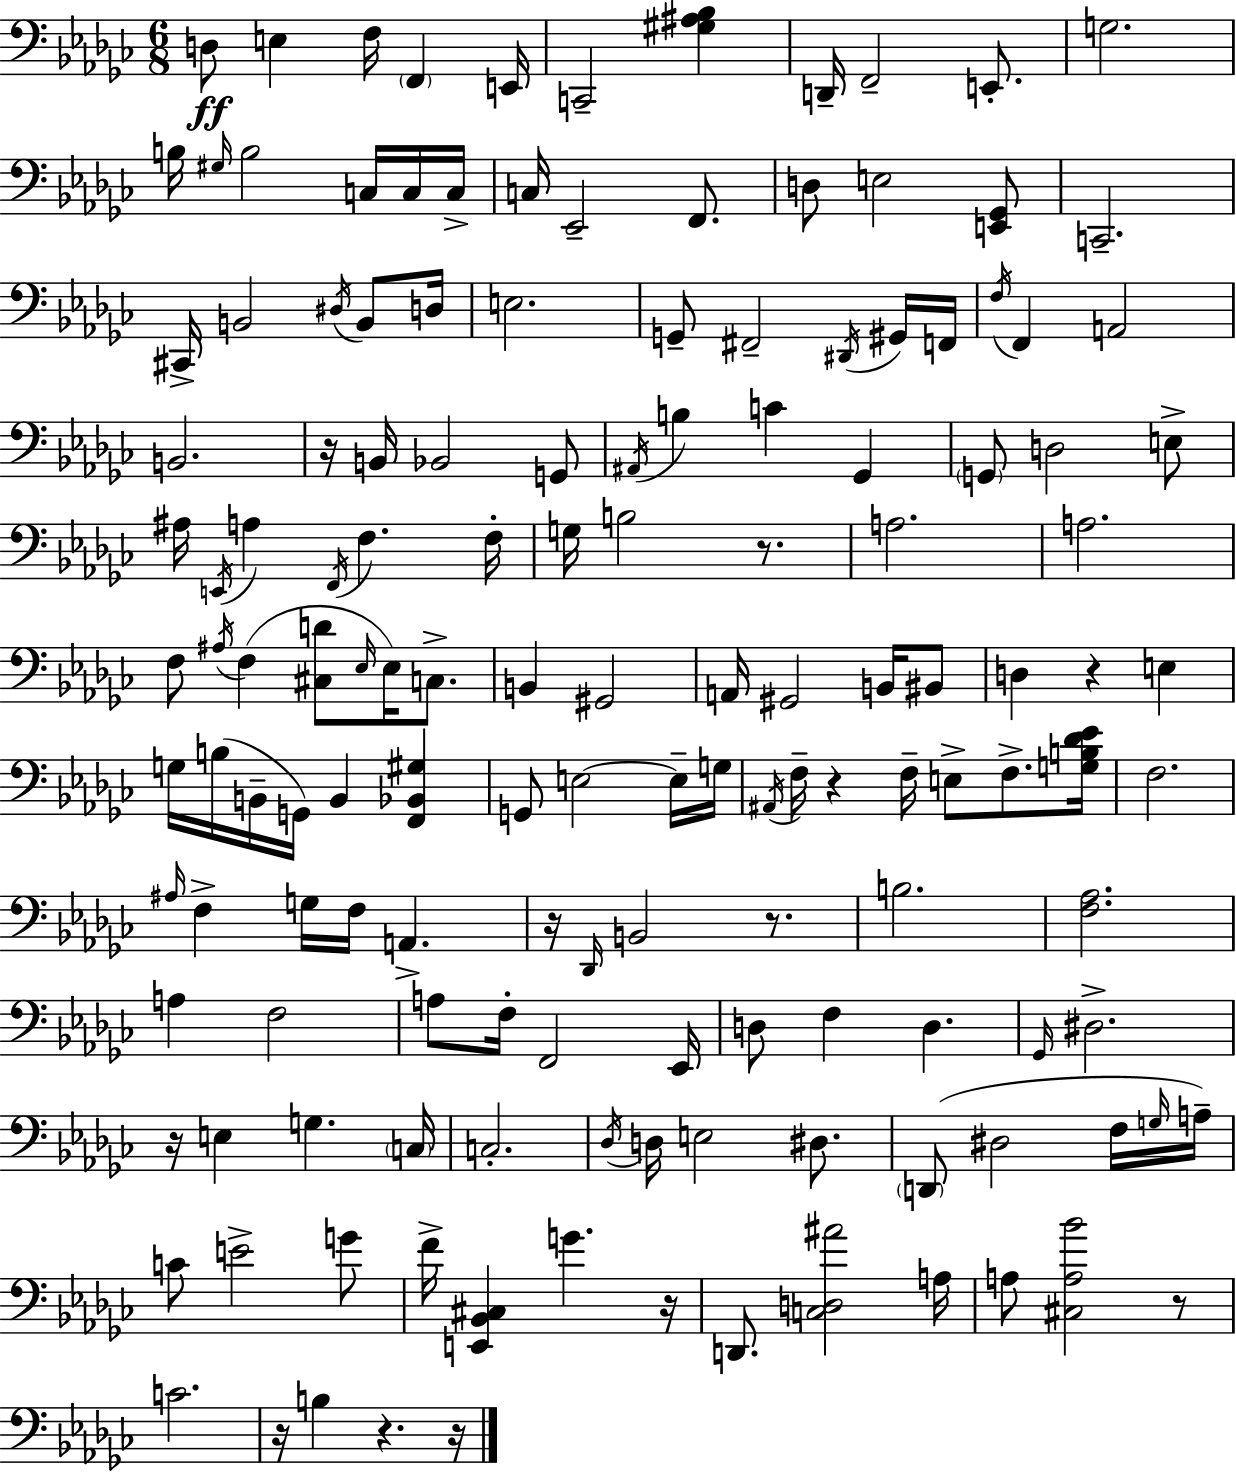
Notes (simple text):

D3/e E3/q F3/s F2/q E2/s C2/h [G#3,A#3,Bb3]/q D2/s F2/h E2/e. G3/h. B3/s {G#3/s} B3/h C3/s C3/s C3/s C3/s Eb2/h F2/e. D3/e E3/h [E2,Gb2]/e C2/h. C#2/s B2/h {D#3/s} B2/e D3/s E3/h. G2/e F#2/h {D#2/s} G#2/s F2/s {F3/s} F2/q A2/h B2/h. R/s B2/s Bb2/h G2/e {A#2/s} B3/q C4/q Gb2/q G2/e D3/h E3/e A#3/s {E2/s} A3/q {F2/s} F3/q. F3/s G3/s B3/h R/e. A3/h. A3/h. F3/e {A#3/s} F3/q [C#3,D4]/e {Eb3/s} Eb3/s C3/e. B2/q G#2/h A2/s G#2/h B2/s B#2/e D3/q R/q E3/q G3/s B3/s B2/s G2/s B2/q [F2,Bb2,G#3]/q G2/e E3/h E3/s G3/s {A#2/s} F3/s R/q F3/s E3/e F3/e. [G3,B3,Db4,Eb4]/s F3/h. {A#3/s} F3/q G3/s F3/s A2/q. R/s {Db2/s} B2/h R/e. B3/h. [F3,Ab3]/h. A3/q F3/h A3/e F3/s F2/h Eb2/s D3/e F3/q D3/q. {Gb2/s} D#3/h. R/s E3/q G3/q. C3/s C3/h. {Db3/s} D3/s E3/h D#3/e. D2/e D#3/h F3/s {G3/s} A3/s C4/e E4/h G4/e F4/s [E2,Bb2,C#3]/q G4/q. R/s D2/e. [C3,D3,A#4]/h A3/s A3/e [C#3,A3,Bb4]/h R/e C4/h. R/s B3/q R/q. R/s